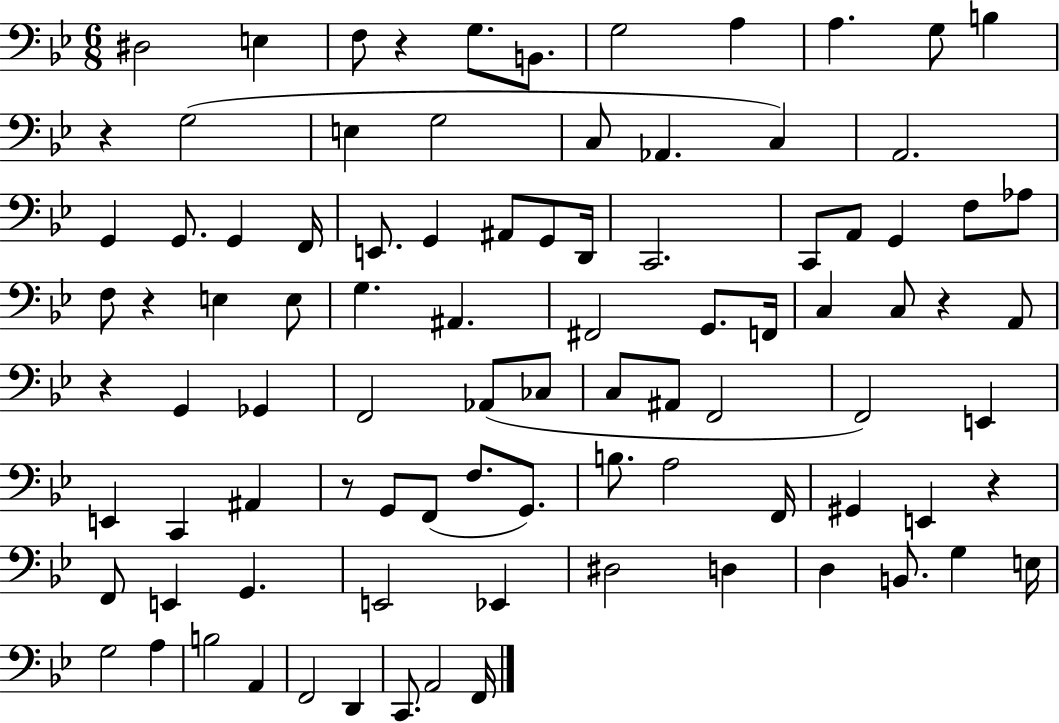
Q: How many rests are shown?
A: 7